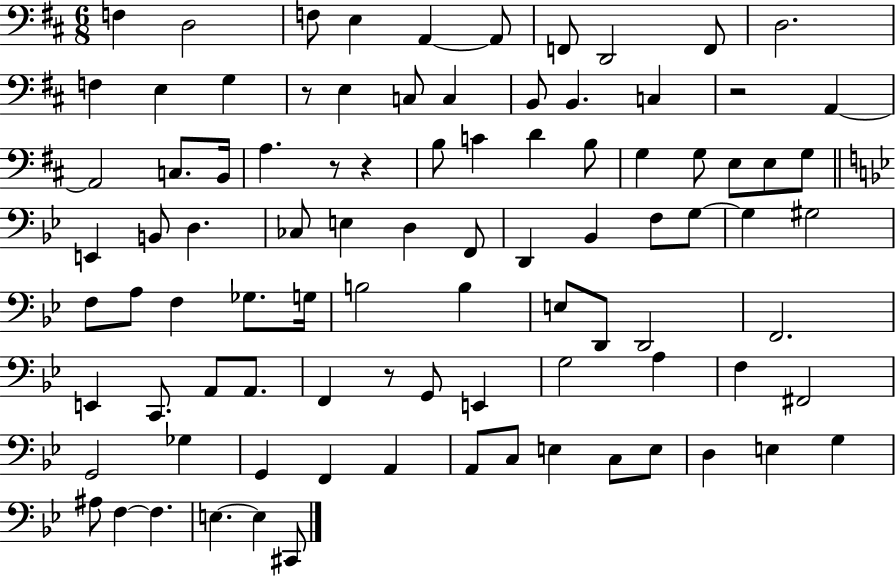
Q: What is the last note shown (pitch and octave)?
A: C#2